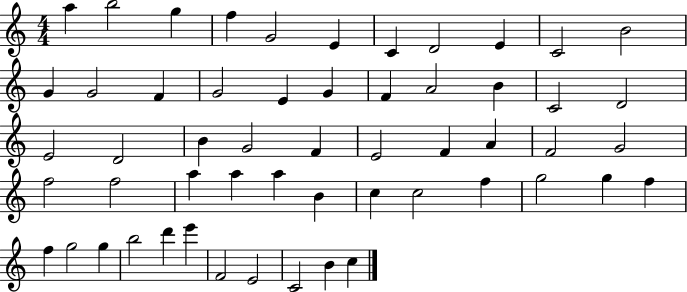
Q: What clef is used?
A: treble